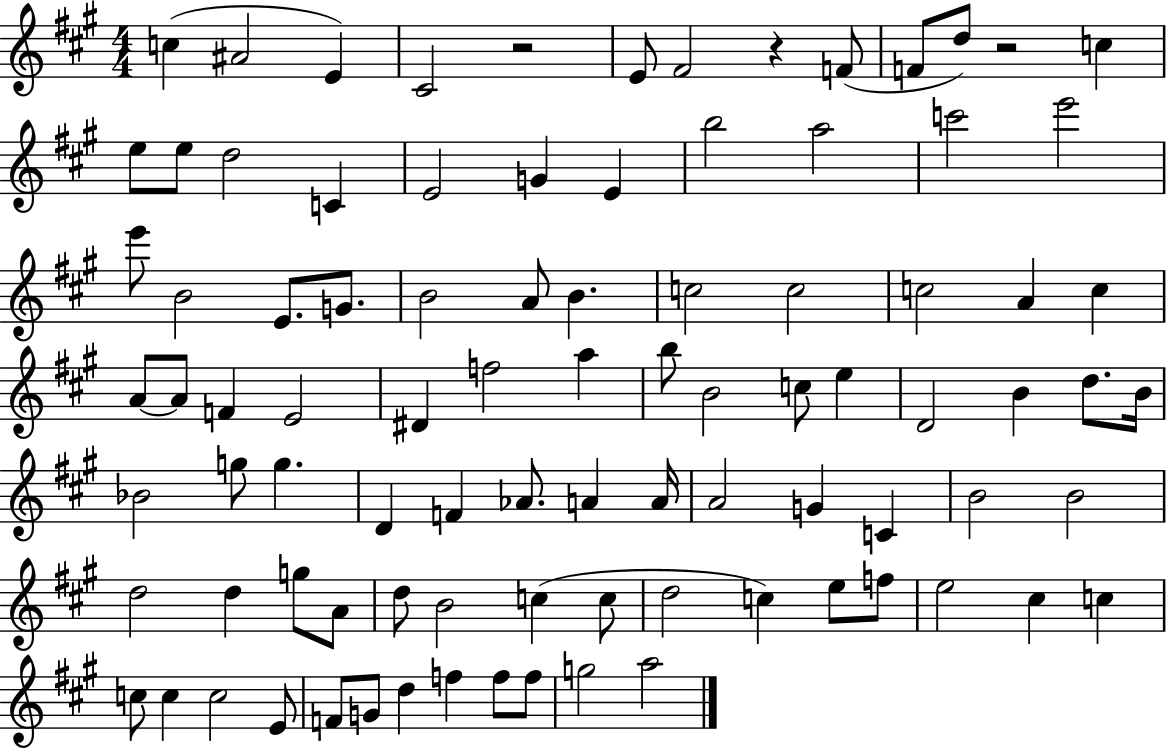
X:1
T:
M:4/4
L:1/8
K:A
(=c2 ^A4 E2) | C4 z4 | E F4 z2 (=F | =F d) z4 =c2 |
e e d4 =C2 | E4 =G2 E2 | b4 a4 | =c'4 e'4 |
e' B4 E3/2 =G3/2 | B4 A B3 | =c4 =c4 | =c4 A2 =c2 |
A- A =F2 E4 | ^D2 =f4 a2 | b B4 =c e2 | D4 B2 d3/2 B/2 |
_B4 =g =g3 | D2 =F2 _A3/2 =A2 =A/2 | A4 =G2 =C2 | B4 B4 |
d4 d2 =g A | d B4 (=c2 =c | d4 =c2) e =f | e4 c2 =c2 |
=c =c2 =c4 E | =F =G d2 =f2 =f =f | =g4 a4 |]